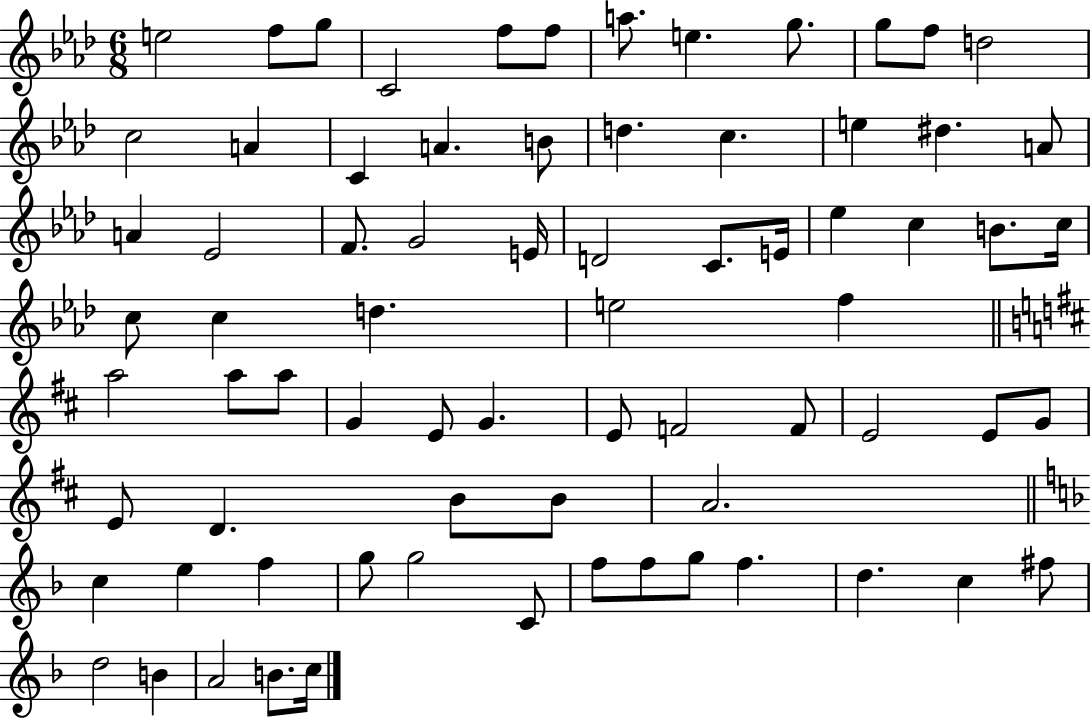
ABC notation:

X:1
T:
M:6/8
L:1/8
K:Ab
=e4 f g | C4 f f | =a3/2 =e3 g3/2 | g f =d4 |
c4 =A2 | C2 =A3 =B | =d3 c3 | =e2 ^d3 =A |
=A2 E4 | F3/2 G4 =E/2 | =D4 C3/2 =E/2 | e2 c2 =B3/2 c/2 |
c c2 =d3 | =e4 f2 ||
K:Bm
a4 a a | G2 E G3 | E =F4 =F | E4 E G |
E D3 B B | A6 ||
K:Dm
c2 e2 f2 | g g4 C | f f g f3 | d3 c2 ^f |
d4 =B2 | A4 =B3/2 c/2 |]